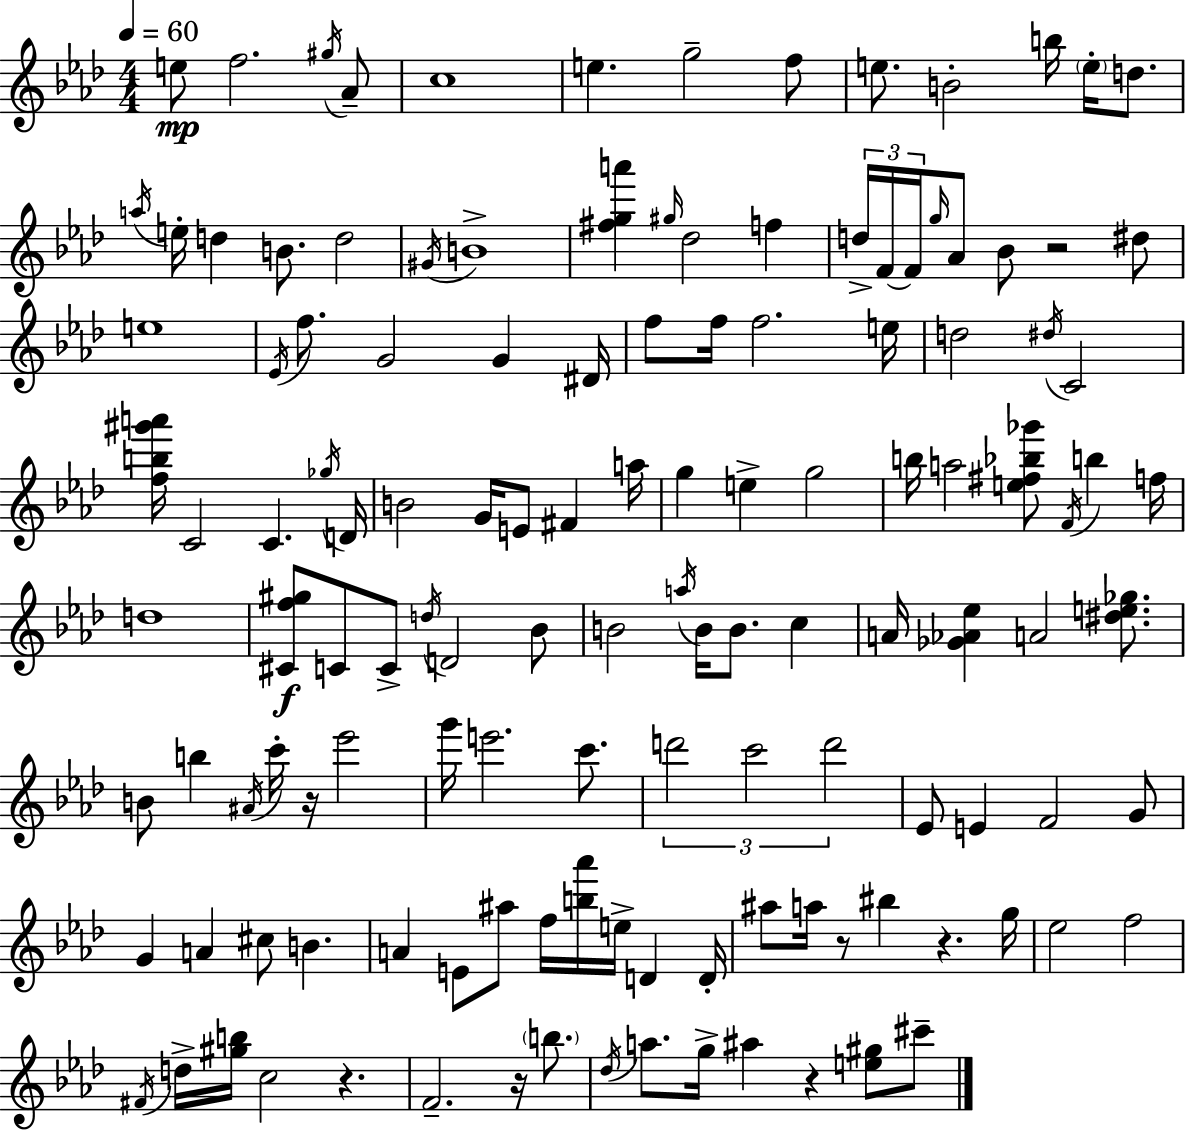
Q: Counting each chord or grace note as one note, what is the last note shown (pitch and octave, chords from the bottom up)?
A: C#6